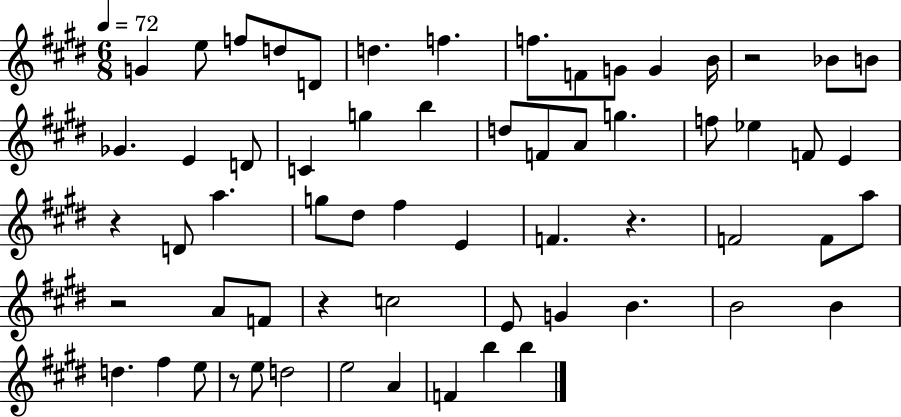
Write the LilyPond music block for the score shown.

{
  \clef treble
  \numericTimeSignature
  \time 6/8
  \key e \major
  \tempo 4 = 72
  g'4 e''8 f''8 d''8 d'8 | d''4. f''4. | f''8. f'8 g'8 g'4 b'16 | r2 bes'8 b'8 | \break ges'4. e'4 d'8 | c'4 g''4 b''4 | d''8 f'8 a'8 g''4. | f''8 ees''4 f'8 e'4 | \break r4 d'8 a''4. | g''8 dis''8 fis''4 e'4 | f'4. r4. | f'2 f'8 a''8 | \break r2 a'8 f'8 | r4 c''2 | e'8 g'4 b'4. | b'2 b'4 | \break d''4. fis''4 e''8 | r8 e''8 d''2 | e''2 a'4 | f'4 b''4 b''4 | \break \bar "|."
}